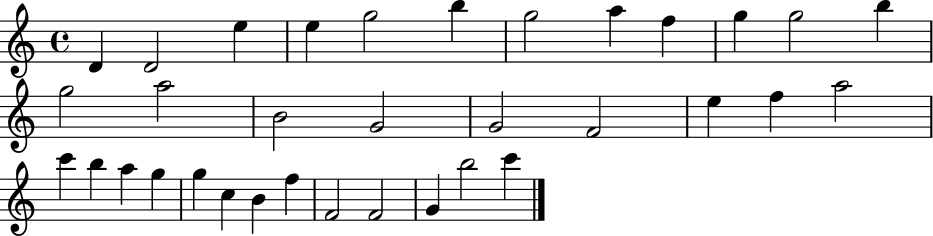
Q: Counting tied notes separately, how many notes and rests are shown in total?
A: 34